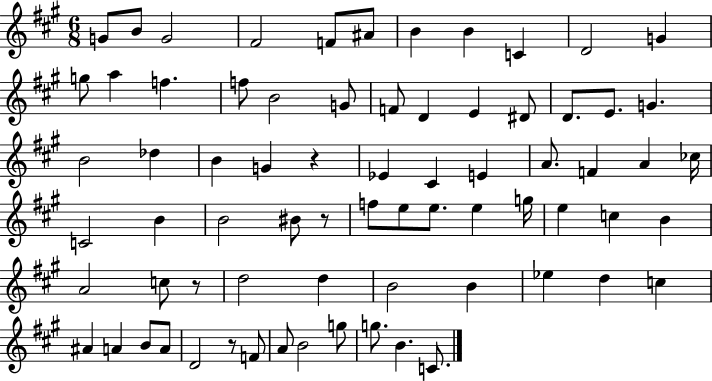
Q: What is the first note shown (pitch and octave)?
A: G4